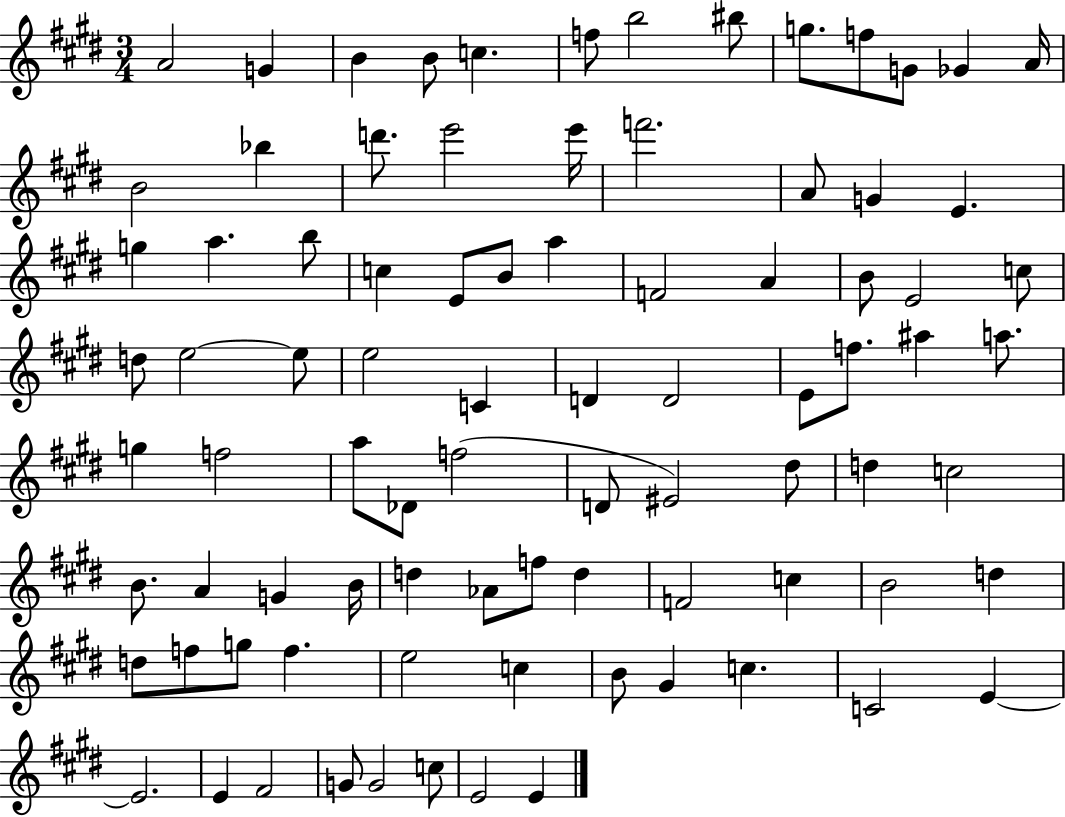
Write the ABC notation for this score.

X:1
T:
M:3/4
L:1/8
K:E
A4 =G2 | B2 B =c3 | =f b4 ^b | =g3/2 =f =G _G2 A/2 |
B4 _b2 | =d'3/2 e'4 e'/2 | =f'6 | A =G2 E3 |
=g2 a3 b | =c2 E B a2 | =F4 A2 | B E4 =c |
=d e4- e | e4 =C2 | =D2 =D4 | E =f3/2 ^a2 =a3/2 |
=g2 =f4 | a _D (=f4 | =D ^E4) ^d | =d2 =c4 |
B3/2 A2 =G2 B/2 | =d2 _A =f =d2 | =F4 =c2 | B4 =d2 |
=d =f =g =f3 | e4 =c2 | B G2 =c3 | =C4 E2- |
E6 | E2 F4 | =G =G4 =c | E4 E2 |]